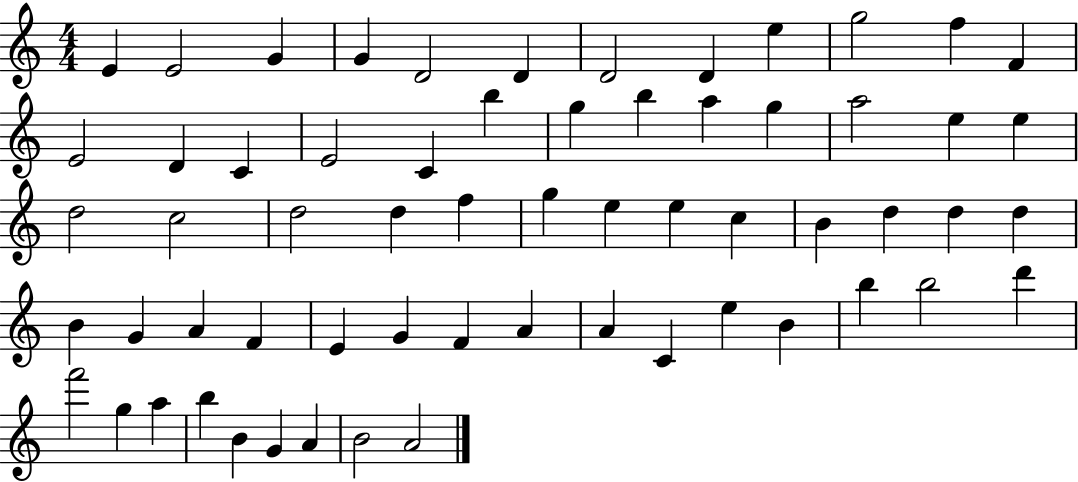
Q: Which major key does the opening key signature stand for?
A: C major